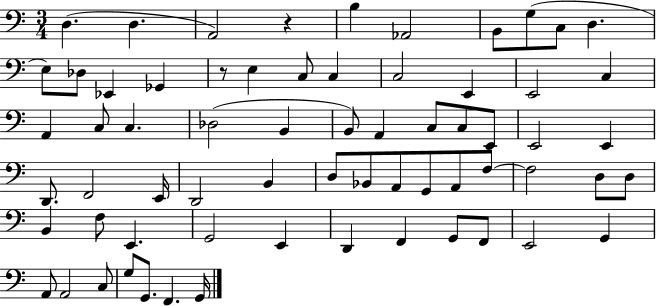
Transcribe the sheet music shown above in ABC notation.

X:1
T:
M:3/4
L:1/8
K:C clef=bass
(D,3 D,3 | A,,4) z2 | B,2 _A,,4 | B,, (G, C, D,3 |
E,) _D, _E,,2 _G,,2 | z E,2 C, C,2 | C,4 E,,2 | E,,4 C,2 |
A,,2 C, C,3 | (_D,4 B,,2 | B,,) A,,2 C, C, E,, | E,,4 E,,2 |
D,,3/2 F,,4 E,,/2 | D,,4 B,,2 | D, _B,, A,, G,, A,, F,- | F,4 D, D, |
B,,2 F, E,,3 | G,,4 E,,2 | D,,2 F,,2 G,, F,, | E,,4 G,,2 |
A,, A,,4 C, | G, G,,3/2 F,,3 G,,/2 |]